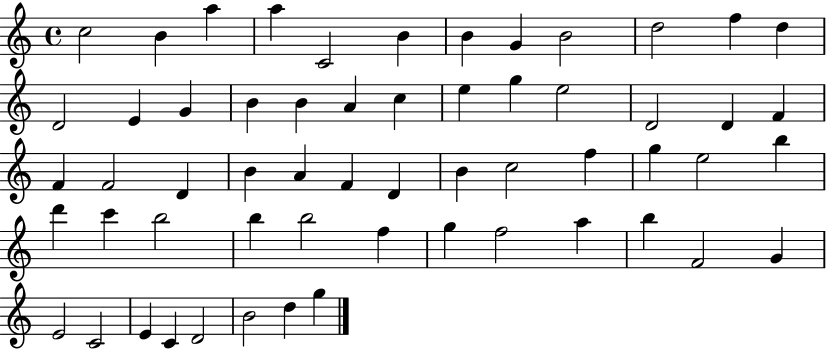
X:1
T:
M:C
L:1/8
K:C
c4 B2 a2 | a2 C4 B2 | B2 G2 B4 | d4 f2 d2 |
D4 E2 G2 | B2 B2 A2 c2 | e2 g2 e4 | D4 D2 F2 |
F2 F4 D2 | B2 A2 F2 D2 | B2 c4 f2 | g2 e4 b2 |
d'2 c'2 b4 | b2 b4 f2 | g2 f4 a2 | b2 F4 G2 |
E4 C4 | E2 C2 D4 | B4 d2 g2 |]